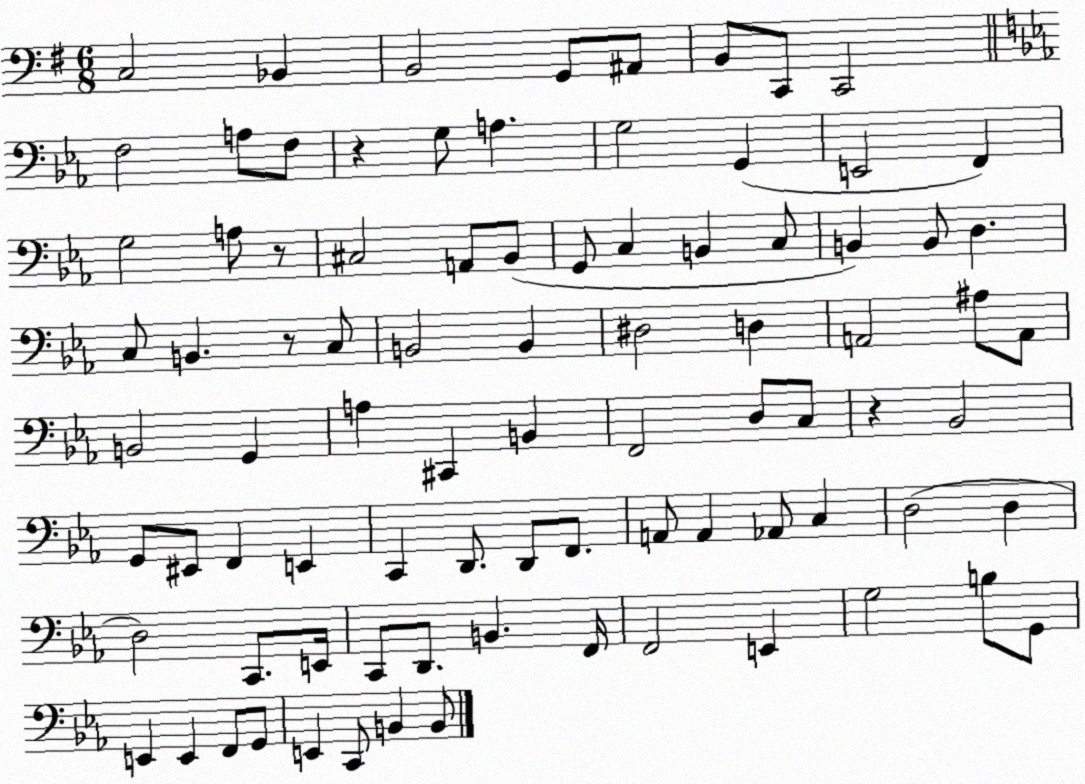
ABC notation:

X:1
T:
M:6/8
L:1/8
K:G clef=bass
C,4 _B,,2 | B,,4 G,, ^A,, | B,, C,, C,,4 ||
K:Eb clef=bass
F,4 =A, F, | z2 G, =A,3 | G,4 (G,,2 | =E,,4 F,,2) |
G,4 =A, z | ^C,4 =A,, (B,, | G,, C,2 =B,,2 C, | =B,,2) =B,, D,3 |
C, =B,,3 z C, | =B,,4 =B,,2 | ^D,4 =D,2 | =A,,4 ^A, =A,, |
=B,,4 G,,2 | =A,2 ^C,,2 =B,,2 | F,,4 D, C, | z2 B,,4 |
G,, ^E,, F,,2 =E,,2 | C,,2 D,,3/2 D,, F,,3/2 | =A,, =A,,2 _A,, C,2 | (D,4 D,2 |
D,4) C,,3/2 =E,,/2 | C,, D,,3/2 =B,,3 F,,/2 | F,,4 =E,,2 | G,4 =B, G,, |
=E,,2 =E,,2 F,, G,, | =E,,2 C,, =B,,2 =B,, |]